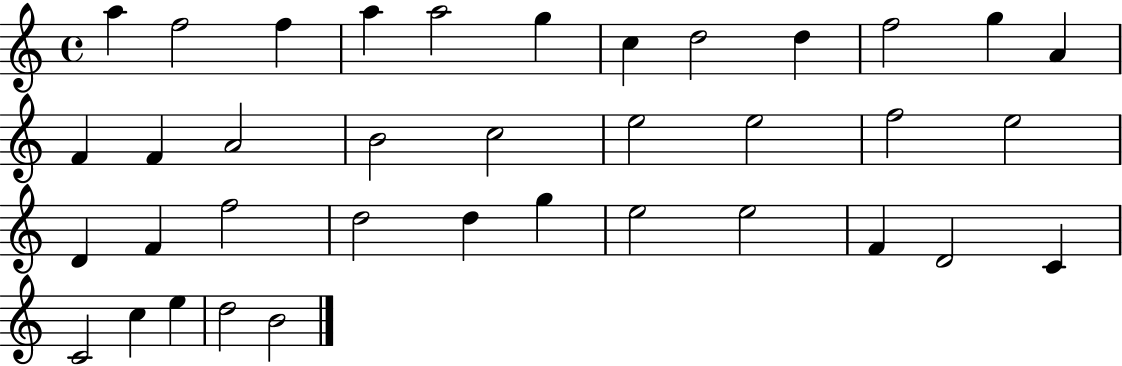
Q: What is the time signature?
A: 4/4